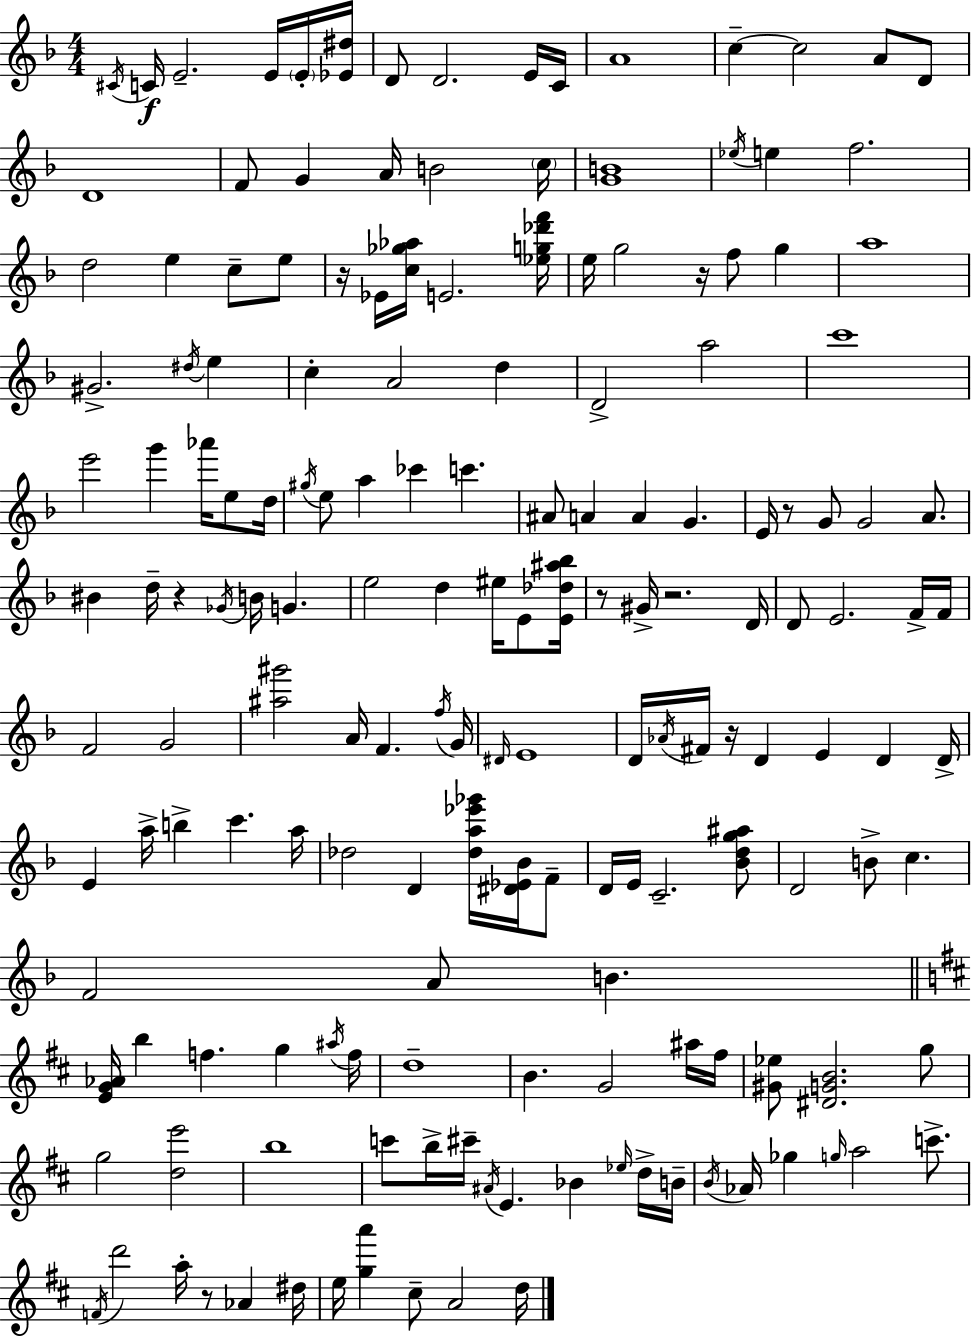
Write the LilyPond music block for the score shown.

{
  \clef treble
  \numericTimeSignature
  \time 4/4
  \key f \major
  \acciaccatura { cis'16 }\f c'16 e'2.-- e'16 \parenthesize e'16-. <ees' dis''>16 | d'8 d'2. e'16 c'16 | a'1 | c''4--~ c''2 a'8 d'8 | \break d'1 | f'8 g'4 a'16 b'2 \parenthesize c''16 | <g' b'>1 | \acciaccatura { ees''16 } e''4 f''2. | \break d''2 e''4 c''8-- e''8 | r16 ees'16 <c'' ges'' aes''>16 e'2. <ees'' g'' des''' f'''>16 | e''16 g''2 r16 f''8 g''4 | a''1 | \break gis'2.-> \acciaccatura { dis''16 } e''4 | c''4-. a'2 d''4 | d'2-> a''2 | c'''1 | \break e'''2 g'''4 aes'''16 e''8 d''16 | \acciaccatura { gis''16 } e''8 a''4 ces'''4 c'''4. | ais'8 a'4 a'4 g'4. | e'16 r8 g'8 g'2 a'8. | \break bis'4 d''16-- r4 \acciaccatura { ges'16 } b'16 g'4. | e''2 d''4 eis''16 e'8 <e' des'' ais'' bes''>16 | r8 gis'16-> r2. d'16 | d'8 e'2. f'16-> f'16 | \break f'2 g'2 | <ais'' gis'''>2 a'16 f'4. \acciaccatura { f''16 } g'16 | \grace { dis'16 } e'1 | d'16 \acciaccatura { aes'16 } fis'16 r16 d'4 e'4 d'4 d'16-> | \break e'4 a''16-> b''4-> c'''4. a''16 | des''2 d'4 <des'' a'' ees''' ges'''>16 <dis' ees' bes'>16 f'8-- | d'16 e'16 c'2.-- <bes' d'' g'' ais''>8 | d'2 b'8-> c''4. | \break f'2 a'8 b'4. | \bar "||" \break \key b \minor <e' g' aes'>16 b''4 f''4. g''4 \acciaccatura { ais''16 } f''16 | d''1-- | b'4. g'2 ais''16 fis''16 | <gis' ees''>8 <dis' g' b'>2. g''8 | \break g''2 <d'' e'''>2 | b''1 | c'''8 b''16-> cis'''16-- \acciaccatura { ais'16 } e'4. bes'4 \grace { ees''16 } d''16-> b'16-- | \acciaccatura { b'16 } aes'16 ges''4 \grace { g''16 } a''2 c'''8.-> | \break \acciaccatura { f'16 } d'''2 a''16-. r8 aes'4 dis''16 | e''16 <g'' a'''>4 cis''8-- a'2 d''16 | \bar "|."
}